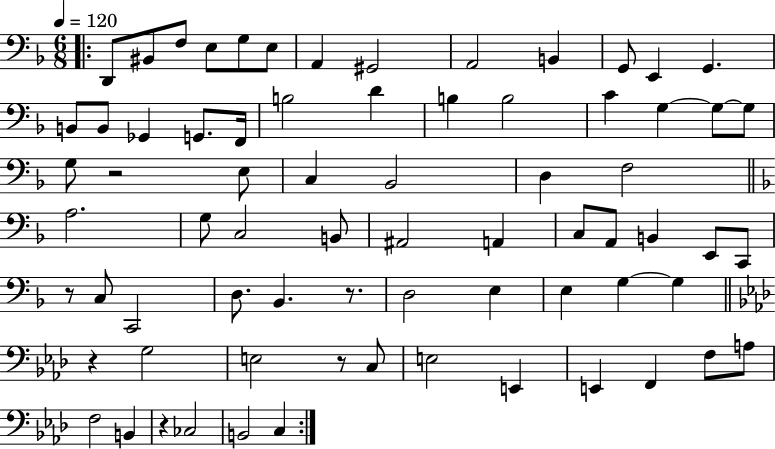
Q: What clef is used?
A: bass